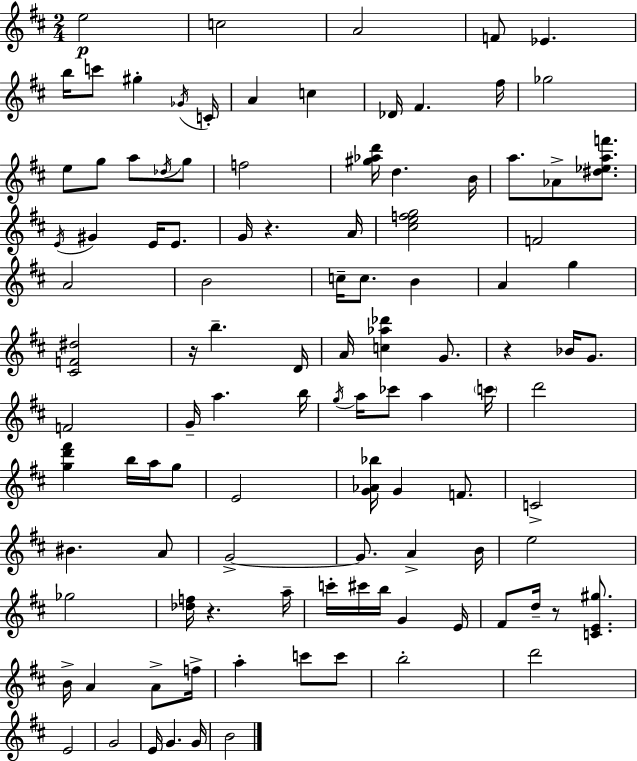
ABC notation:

X:1
T:
M:2/4
L:1/8
K:D
!p!e4 | =c4 | A4 | =F _E3 |
b/2 =c' .^g2 {/_G/2} .=C/2 | A2 =c2 | _D/2 F3 f/2 | _g4 |
e g a {/_d/2} g | =f4 | [^g_ad']/2 d3 B/2 | a3/2 !accent!_A [^d_e=a=f']3/2 |
{/E/2} ^G2 E/2 E3/2 | G/2 z3 A/2 | [ce=fg]4 | =F4 |
A4 | B4 | !tenuto!=c/2 =c3/2 B2 | A2 g2 |
[C=F^d]4 | z/2 !tenuto!b3 D/2 | A/2 [=c_a_d']2 G3/2 | z2 _B/2 G3/2 |
=F4 | !tenuto!G/2 a3 b/2 | {/g/2} a/2 _c' a2 =c'/2 | d'4 |
[gd'f']2 b/2 a/2 g | E4 | [G_A_b]/2 G2 =F3/2 | !accent!=C4 |
^B3 A | !accent!G4- | G3/2 !accent!A2 B/2 | e4 |
_g4 | [_d=f]/2 z3 !tenuto!a/2 | .=c'/2 ^c'/2 b/2 G2 E/2 | F !tenuto!d/2 z [=CE^g]3/2 |
!accent!B/2 A2 !accent!A !accent!=f/2 | .a2 =c' =c' | .b4 | d'4 |
E4 | G4 | E/2 G3 G/2 | B4 |]